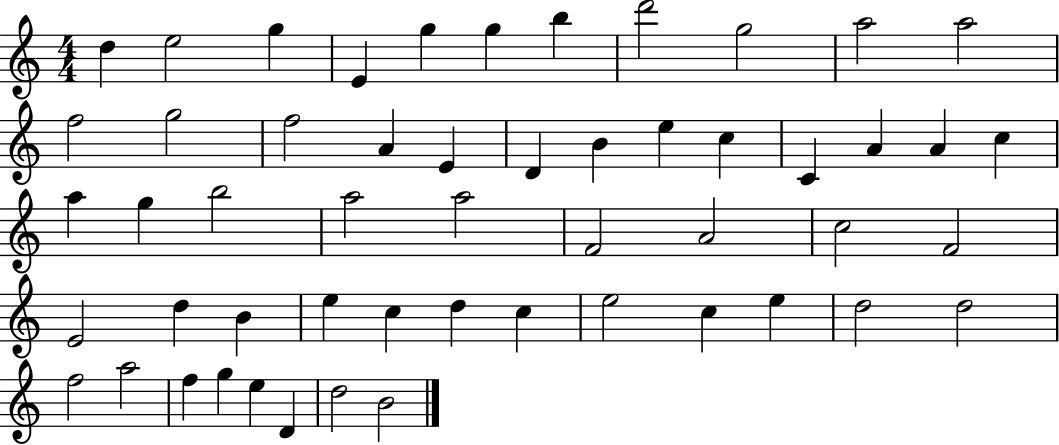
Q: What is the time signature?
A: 4/4